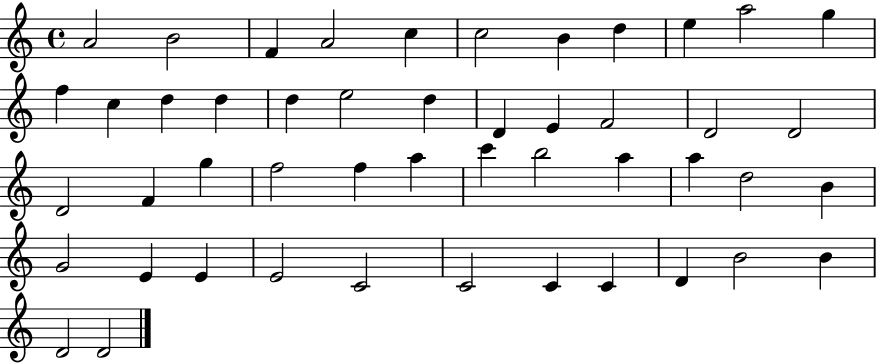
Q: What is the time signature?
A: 4/4